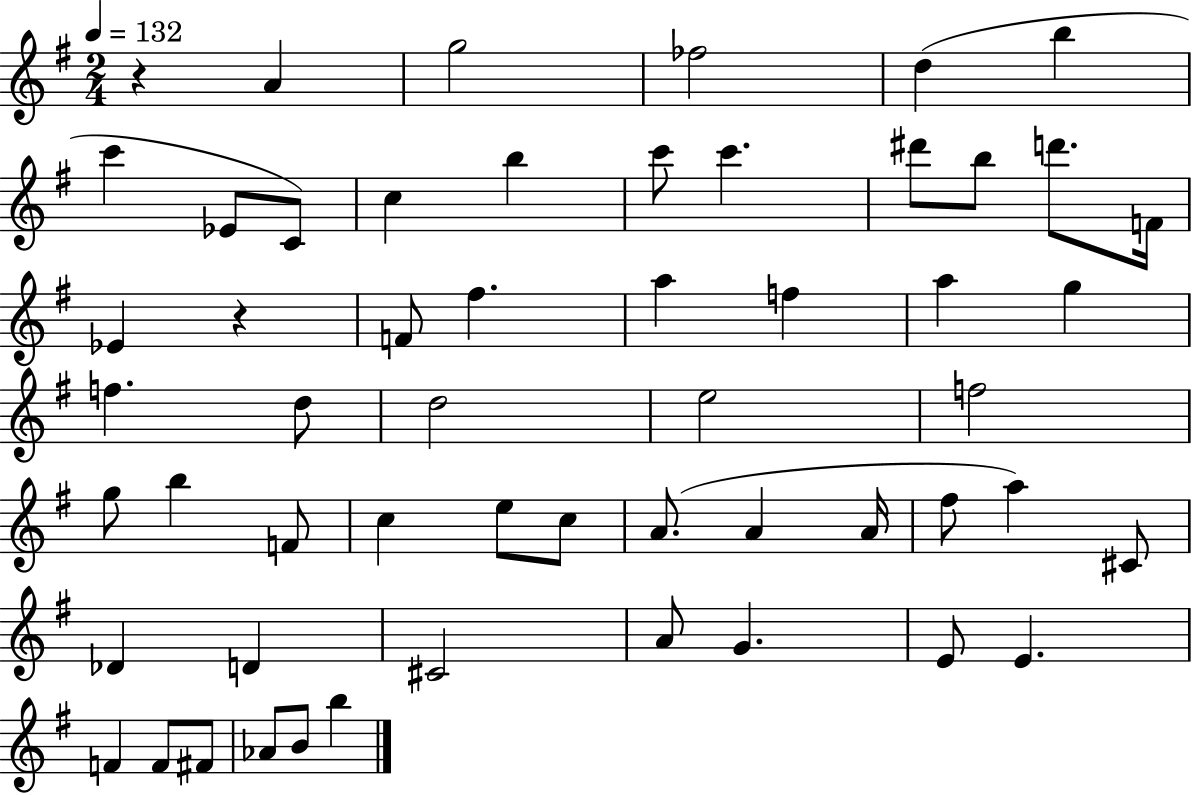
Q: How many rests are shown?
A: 2